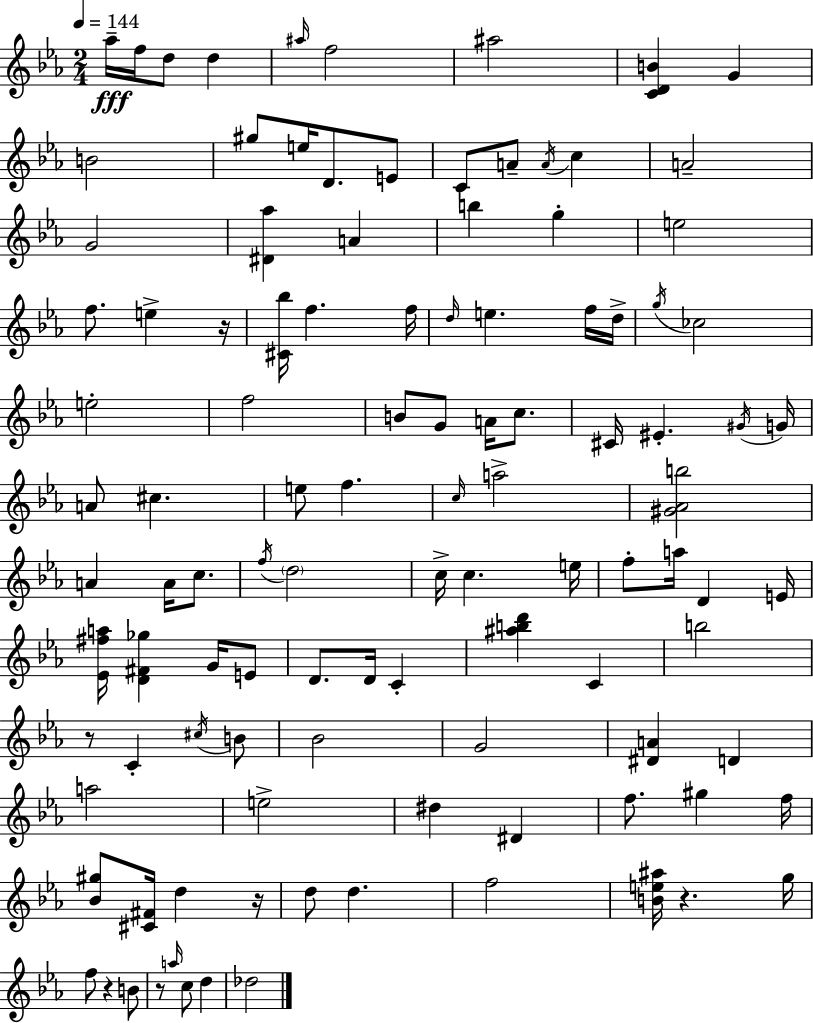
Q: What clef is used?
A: treble